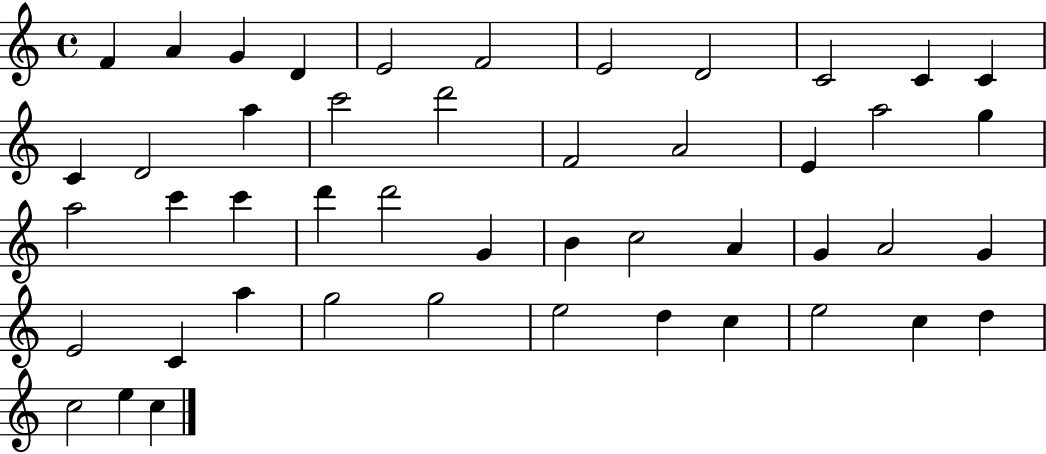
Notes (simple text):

F4/q A4/q G4/q D4/q E4/h F4/h E4/h D4/h C4/h C4/q C4/q C4/q D4/h A5/q C6/h D6/h F4/h A4/h E4/q A5/h G5/q A5/h C6/q C6/q D6/q D6/h G4/q B4/q C5/h A4/q G4/q A4/h G4/q E4/h C4/q A5/q G5/h G5/h E5/h D5/q C5/q E5/h C5/q D5/q C5/h E5/q C5/q